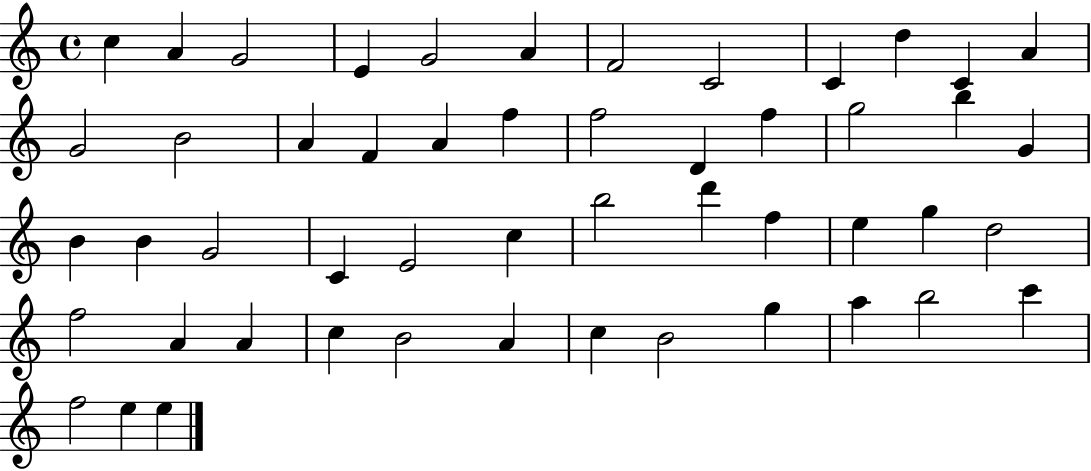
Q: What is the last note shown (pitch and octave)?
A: E5